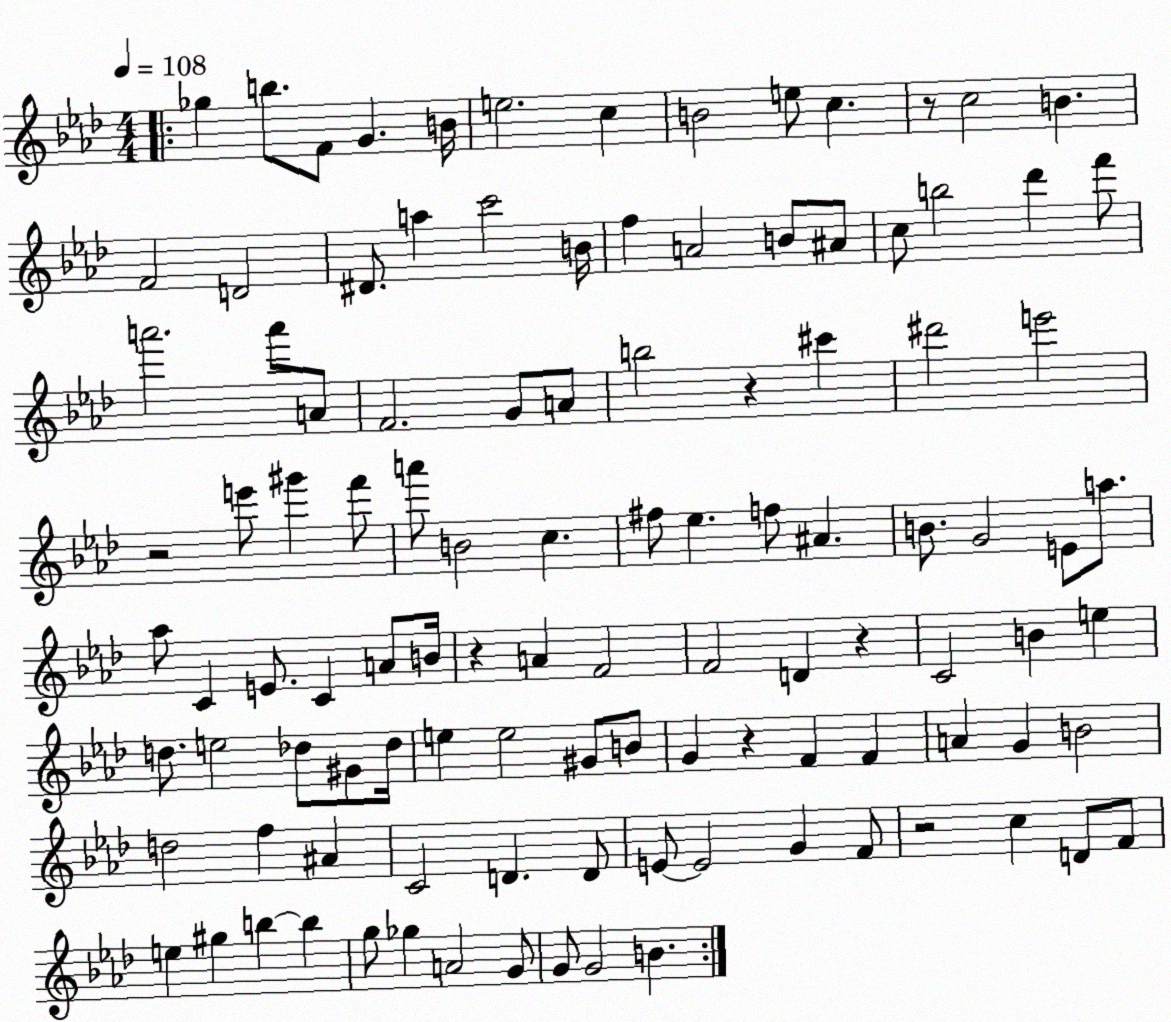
X:1
T:
M:4/4
L:1/8
Q:1/4=108
K:Ab
|: _g2 =b3/2 F =G3 =B/2 | =e6 c2 | =B4 =e c3 | z c4 =B3 |
F4 =D4 | ^D3/2 =a2 c'4 =B/2 | f2 =A4 =B ^A | c =b4 d'2 f' |
=a'6 =a' =A | F6 G =A | =b4 z2 ^c'2 | ^d'4 =e'4 |
z4 =e' ^g'2 f' | =a' =B4 c3 | ^f e3 =f ^A3 | =B3/2 G4 =E =a3/2 |
a C2 =E3/2 C2 =A =B/2 | z2 =A2 F4 | F4 =D2 z2 | C4 =B2 =e2 |
=d3/2 =e4 _d ^G _d/2 | =e2 =e4 ^G =B | G2 z2 F2 F2 | =A2 G2 =B4 |
=d4 f2 ^A2 | C4 =D3 =D | =E- =E4 G2 F | z4 c2 =D F |
=e2 ^g2 =b2- =b2 | g _g2 =A4 =G | G G4 =B3 :|